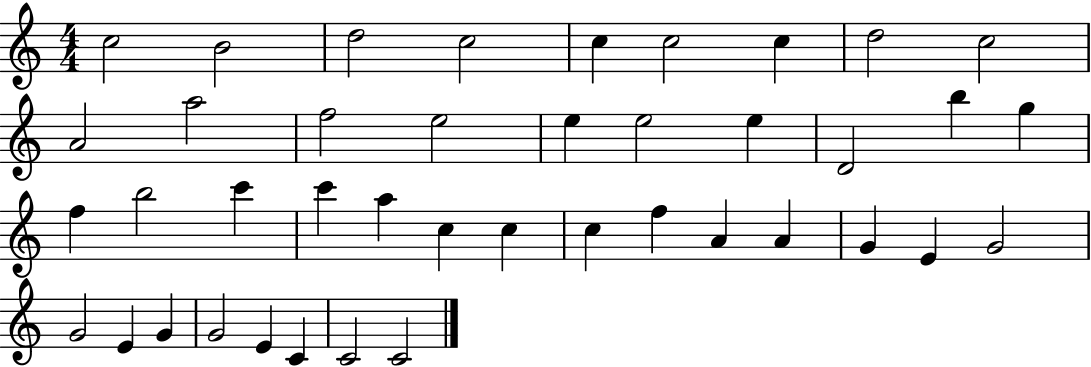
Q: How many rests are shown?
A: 0